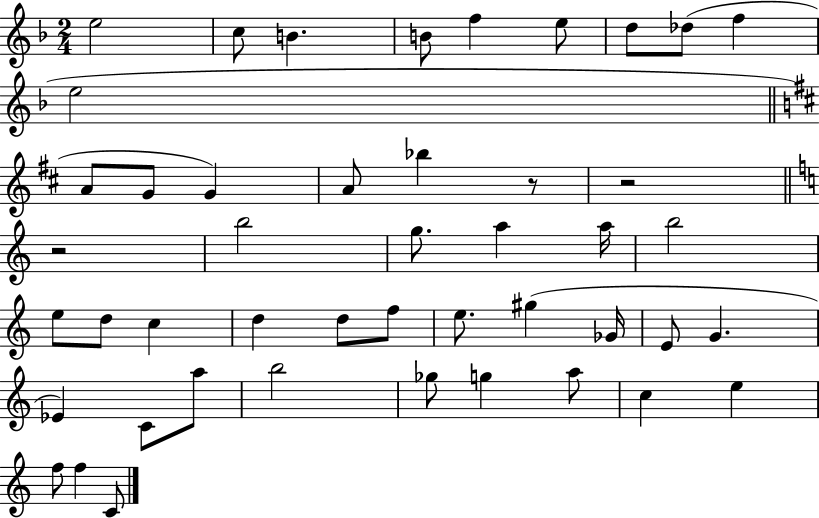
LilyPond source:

{
  \clef treble
  \numericTimeSignature
  \time 2/4
  \key f \major
  e''2 | c''8 b'4. | b'8 f''4 e''8 | d''8 des''8( f''4 | \break e''2 | \bar "||" \break \key b \minor a'8 g'8 g'4) | a'8 bes''4 r8 | r2 | \bar "||" \break \key c \major r2 | b''2 | g''8. a''4 a''16 | b''2 | \break e''8 d''8 c''4 | d''4 d''8 f''8 | e''8. gis''4( ges'16 | e'8 g'4. | \break ees'4) c'8 a''8 | b''2 | ges''8 g''4 a''8 | c''4 e''4 | \break f''8 f''4 c'8 | \bar "|."
}